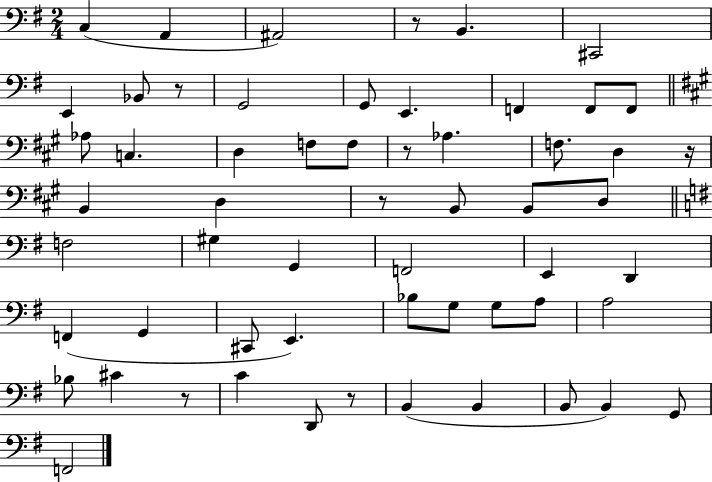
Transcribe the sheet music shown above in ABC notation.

X:1
T:
M:2/4
L:1/8
K:G clef=bass
(C,2 A,,2 | ^A,,4) | z B,,3 | ^C,,4 |
E,,2 _B,, z | G,,4 | G,, E,,3 | =F,,2 =F,, =F,, ||
K:A clef=bass
_A, =C,3 | D,2 =F, =F, | z _A,3 | =F,3/2 D,2 z/2 |
B,,2 D,2 | z B,, B,, D, ||
K:G clef=bass
=F,4 | ^G,2 =G,,2 | =F,,4 | E,,2 D,,2 |
(=F,,2 G,,2 | ^C,, E,,3) | _B, G, G, A, | A,4 |
_B, ^C2 z | C2 D,, z | (B,,2 B,,2 | B,, B,,2) G,, |
=F,,4 |]